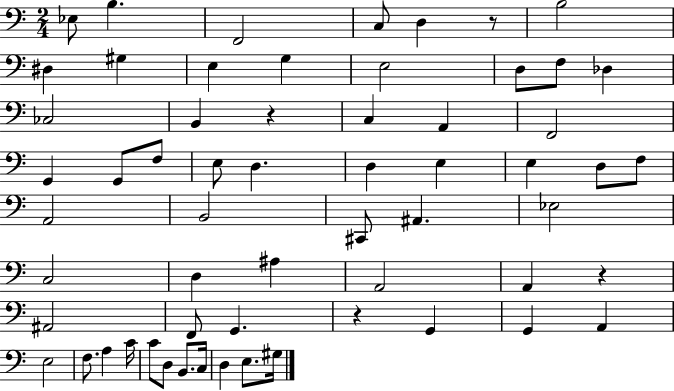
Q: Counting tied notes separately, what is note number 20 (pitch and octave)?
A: G2